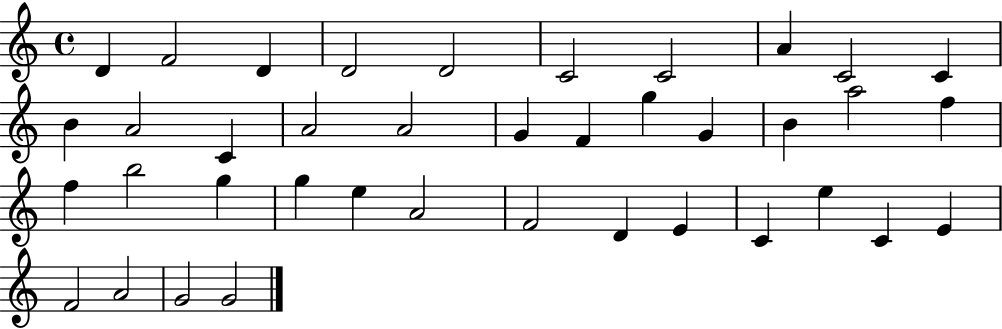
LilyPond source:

{
  \clef treble
  \time 4/4
  \defaultTimeSignature
  \key c \major
  d'4 f'2 d'4 | d'2 d'2 | c'2 c'2 | a'4 c'2 c'4 | \break b'4 a'2 c'4 | a'2 a'2 | g'4 f'4 g''4 g'4 | b'4 a''2 f''4 | \break f''4 b''2 g''4 | g''4 e''4 a'2 | f'2 d'4 e'4 | c'4 e''4 c'4 e'4 | \break f'2 a'2 | g'2 g'2 | \bar "|."
}